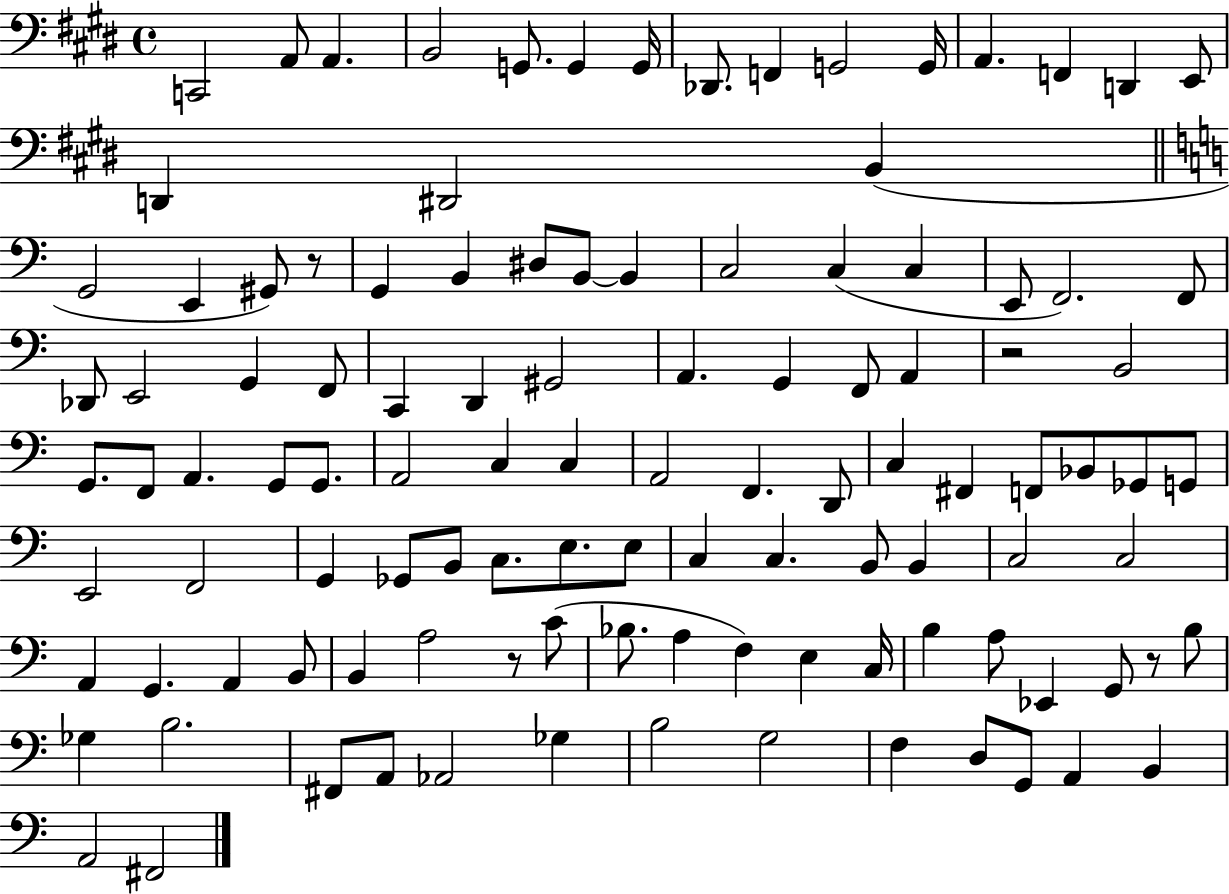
{
  \clef bass
  \time 4/4
  \defaultTimeSignature
  \key e \major
  c,2 a,8 a,4. | b,2 g,8. g,4 g,16 | des,8. f,4 g,2 g,16 | a,4. f,4 d,4 e,8 | \break d,4 dis,2 b,4( | \bar "||" \break \key c \major g,2 e,4 gis,8) r8 | g,4 b,4 dis8 b,8~ b,4 | c2 c4( c4 | e,8 f,2.) f,8 | \break des,8 e,2 g,4 f,8 | c,4 d,4 gis,2 | a,4. g,4 f,8 a,4 | r2 b,2 | \break g,8. f,8 a,4. g,8 g,8. | a,2 c4 c4 | a,2 f,4. d,8 | c4 fis,4 f,8 bes,8 ges,8 g,8 | \break e,2 f,2 | g,4 ges,8 b,8 c8. e8. e8 | c4 c4. b,8 b,4 | c2 c2 | \break a,4 g,4. a,4 b,8 | b,4 a2 r8 c'8( | bes8. a4 f4) e4 c16 | b4 a8 ees,4 g,8 r8 b8 | \break ges4 b2. | fis,8 a,8 aes,2 ges4 | b2 g2 | f4 d8 g,8 a,4 b,4 | \break a,2 fis,2 | \bar "|."
}